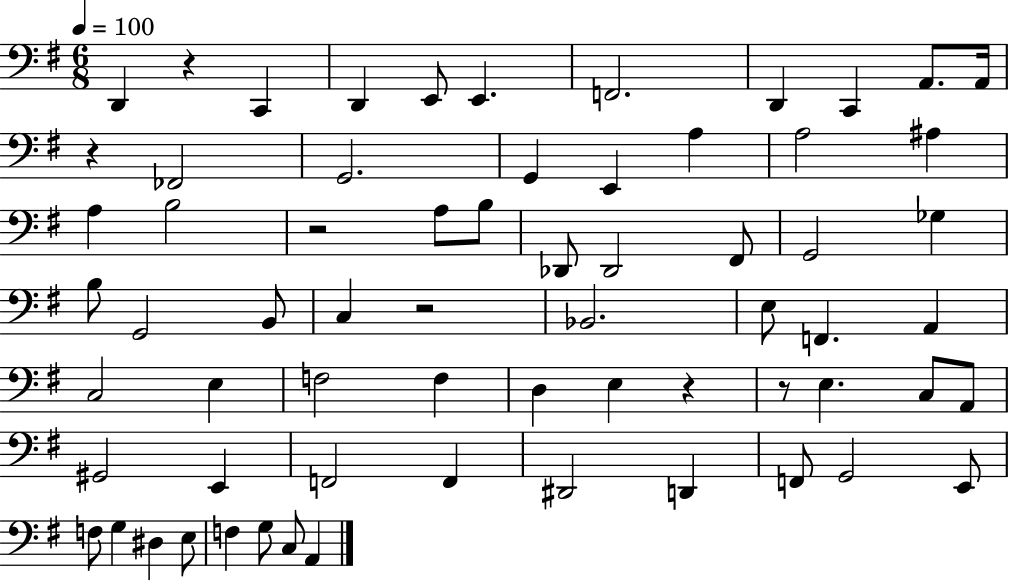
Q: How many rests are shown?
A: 6